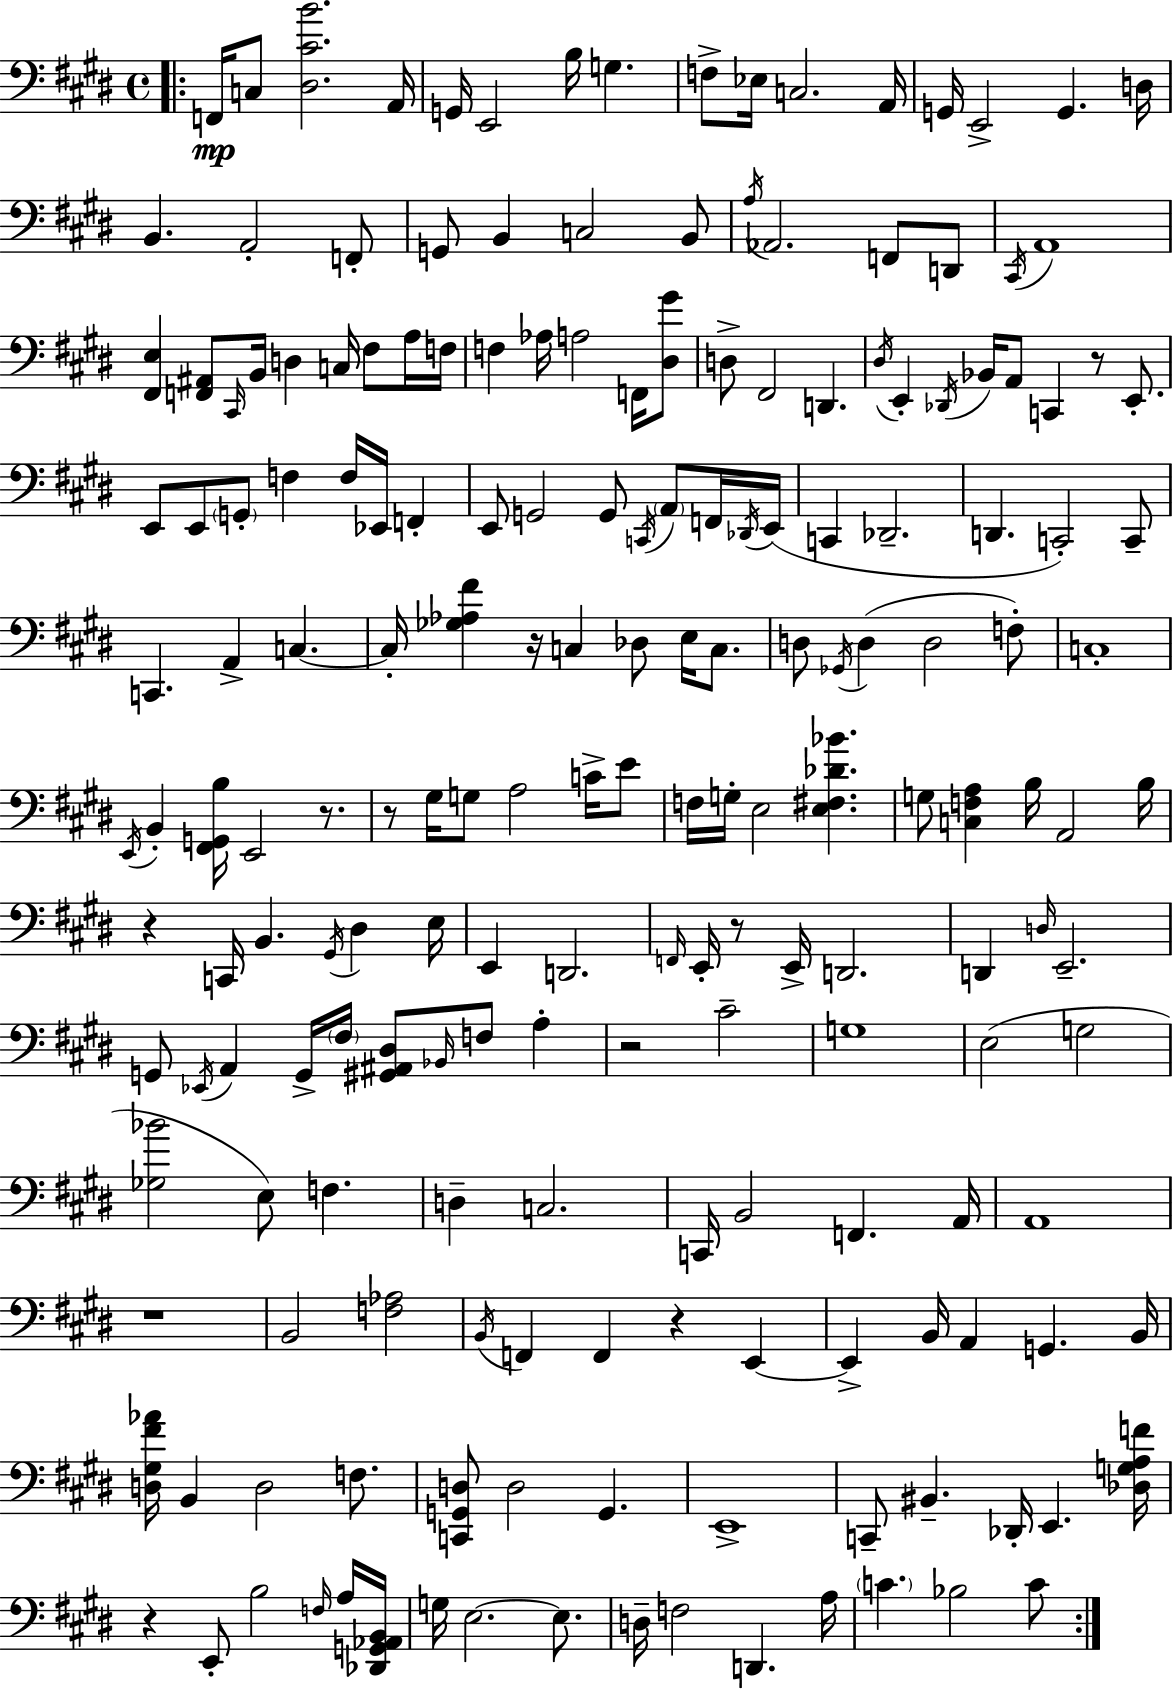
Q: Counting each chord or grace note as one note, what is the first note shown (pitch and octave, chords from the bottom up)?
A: F2